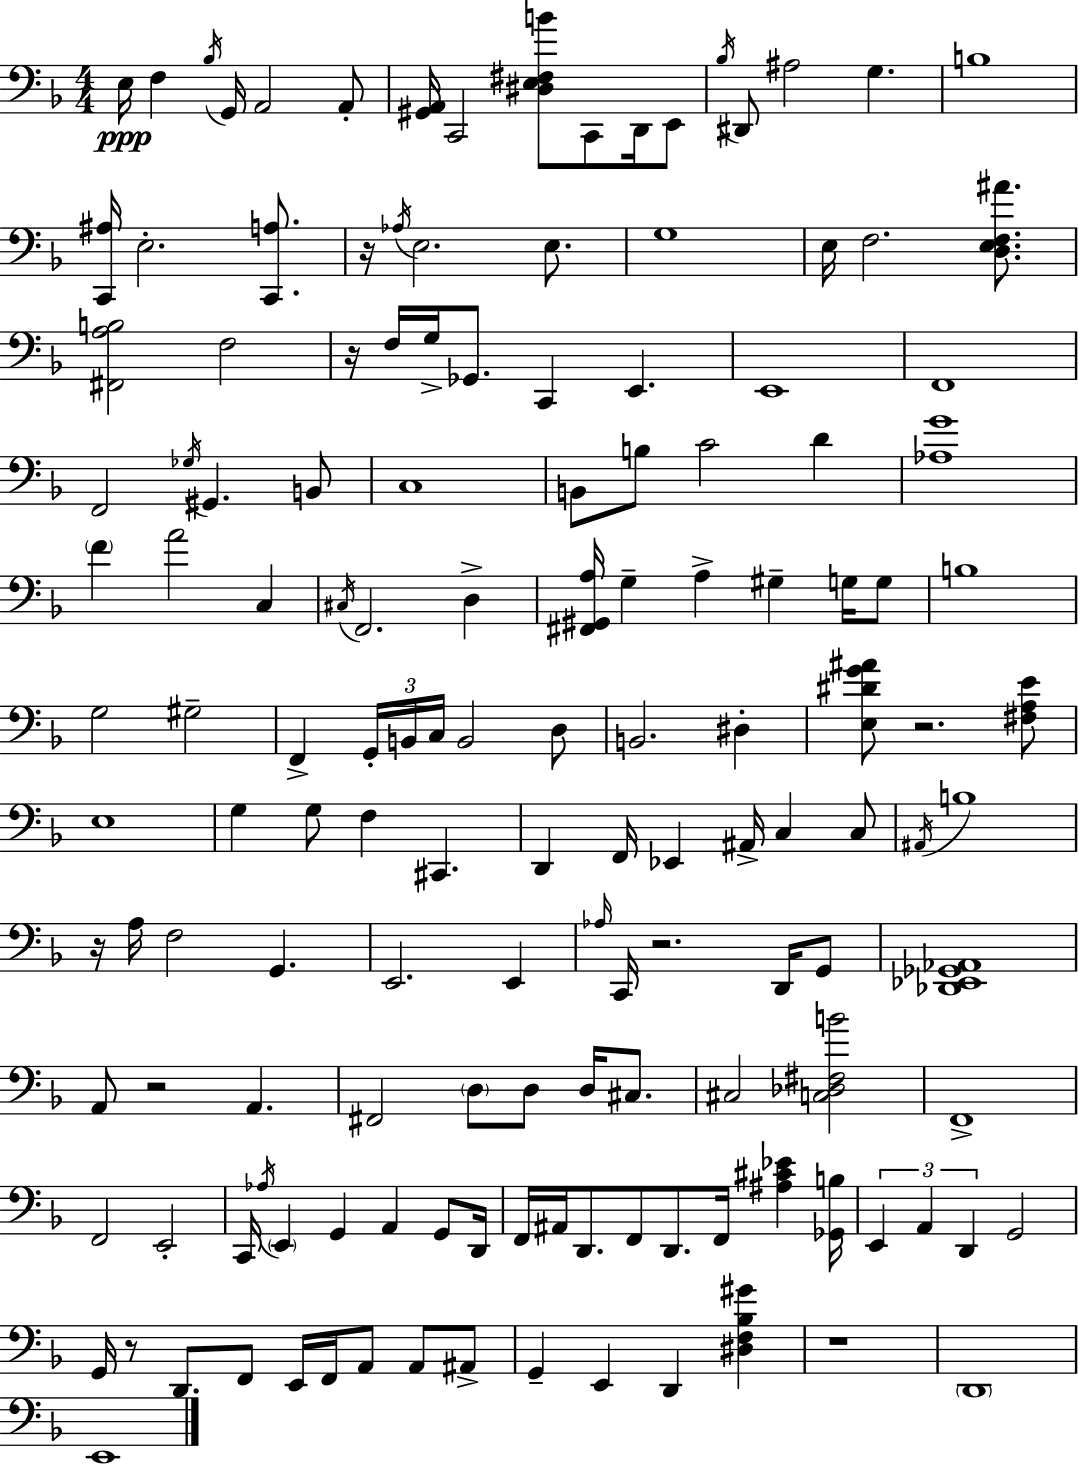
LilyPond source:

{
  \clef bass
  \numericTimeSignature
  \time 4/4
  \key d \minor
  e16\ppp f4 \acciaccatura { bes16 } g,16 a,2 a,8-. | <gis, a,>16 c,2 <dis e fis b'>8 c,8 d,16 e,8 | \acciaccatura { bes16 } dis,8 ais2 g4. | b1 | \break <c, ais>16 e2.-. <c, a>8. | r16 \acciaccatura { aes16 } e2. e8. | g1 | e16 f2. <d e f ais'>8. | \break <fis, a b>2 f2 | r16 f16 g16-> ges,8. c,4 e,4. | e,1 | f,1 | \break f,2 \acciaccatura { ges16 } gis,4. b,8 | c1 | b,8 b8 c'2 d'4 | <aes g'>1 | \break \parenthesize f'4 a'2 c4 | \acciaccatura { cis16 } f,2. d4-> | <fis, gis, a>16 g4-- a4-> gis4-- g16 g8 | b1 | \break g2 gis2-- | f,4-> \tuplet 3/2 { g,16-. b,16 c16 } b,2 d8 | b,2. dis4-. | <e dis' g' ais'>8 r2. <fis a e'>8 | \break e1 | g4 g8 f4 cis,4. | d,4 f,16 ees,4 ais,16-> c4 c8 | \acciaccatura { ais,16 } b1 | \break r16 a16 f2 g,4. | e,2. e,4 | \grace { aes16 } c,16 r2. d,16 g,8 | <des, ees, ges, aes,>1 | \break a,8 r2 a,4. | fis,2 \parenthesize d8 d8 d16 cis8. | cis2 <c des fis b'>2 | f,1-> | \break f,2 e,2-. | c,16 \acciaccatura { aes16 } \parenthesize e,4 g,4 a,4 g,8 d,16 | f,16 ais,16 d,8. f,8 d,8. f,16 <ais cis' ees'>4 <ges, b>16 | \tuplet 3/2 { e,4 a,4 d,4 } g,2 | \break g,16 r8 d,8. f,8 e,16 f,16 a,8 a,8 ais,8-> | g,4-- e,4 d,4 <dis f bes gis'>4 | r1 | \parenthesize d,1 | \break e,1 | \bar "|."
}